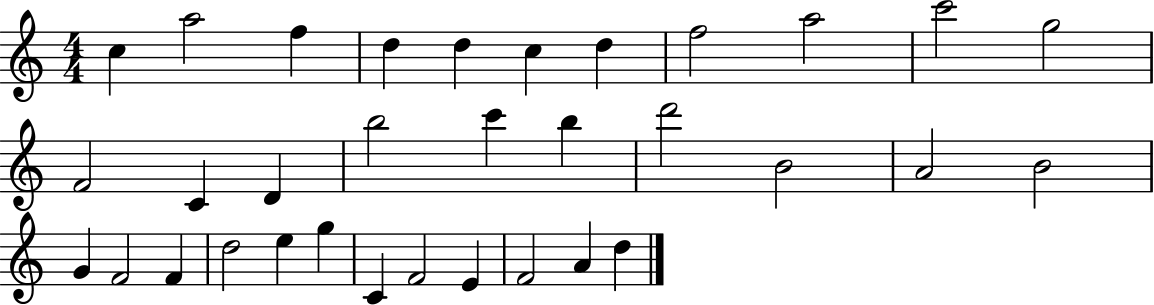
X:1
T:
M:4/4
L:1/8
K:C
c2 a4 f2 | d2 d2 c2 d2 | f4 a4 | c'4 g4 |
F4 C2 D2 | b4 c'2 b2 | d'4 B4 | A4 B4 |
G2 F4 F2 | d4 e2 g2 | C2 F4 E2 | F4 A2 d2 |]